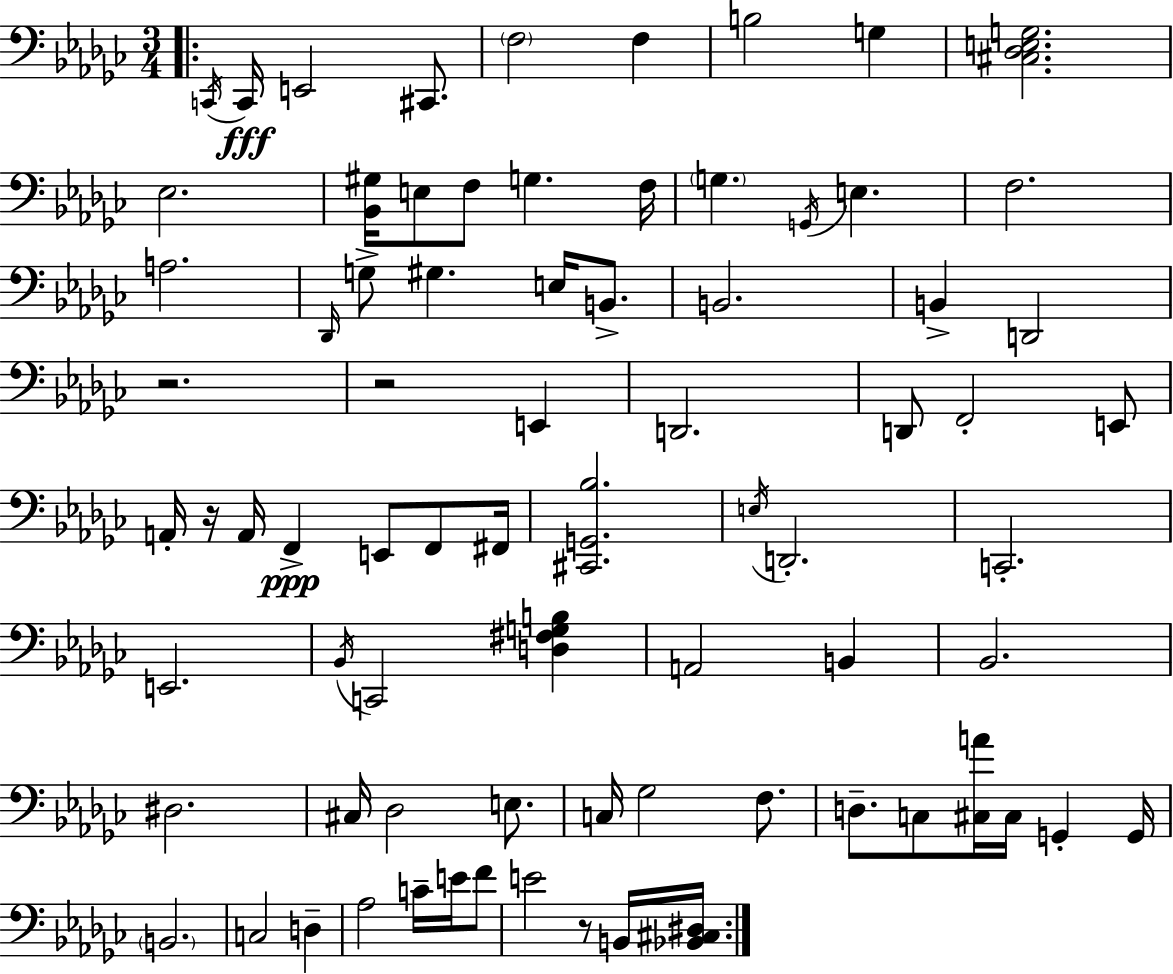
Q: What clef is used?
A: bass